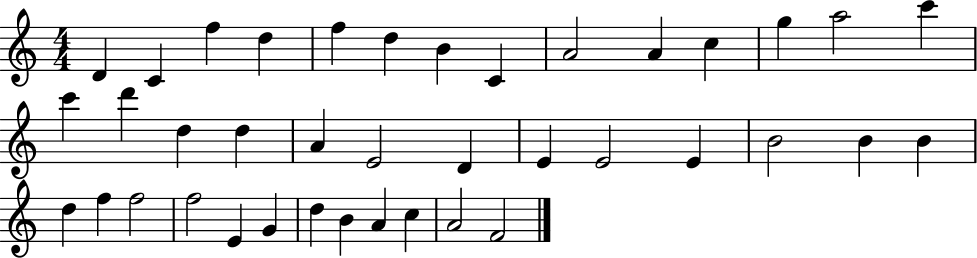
{
  \clef treble
  \numericTimeSignature
  \time 4/4
  \key c \major
  d'4 c'4 f''4 d''4 | f''4 d''4 b'4 c'4 | a'2 a'4 c''4 | g''4 a''2 c'''4 | \break c'''4 d'''4 d''4 d''4 | a'4 e'2 d'4 | e'4 e'2 e'4 | b'2 b'4 b'4 | \break d''4 f''4 f''2 | f''2 e'4 g'4 | d''4 b'4 a'4 c''4 | a'2 f'2 | \break \bar "|."
}